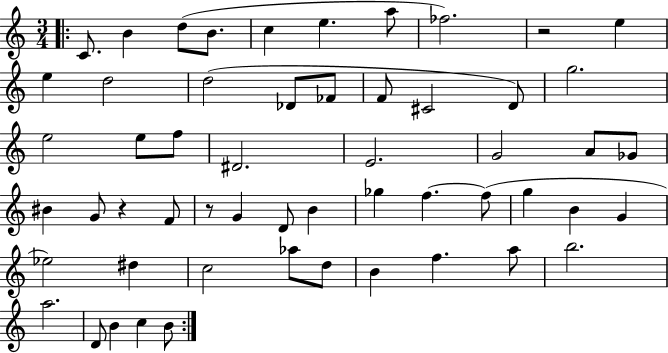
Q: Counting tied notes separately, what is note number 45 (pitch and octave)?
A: F5